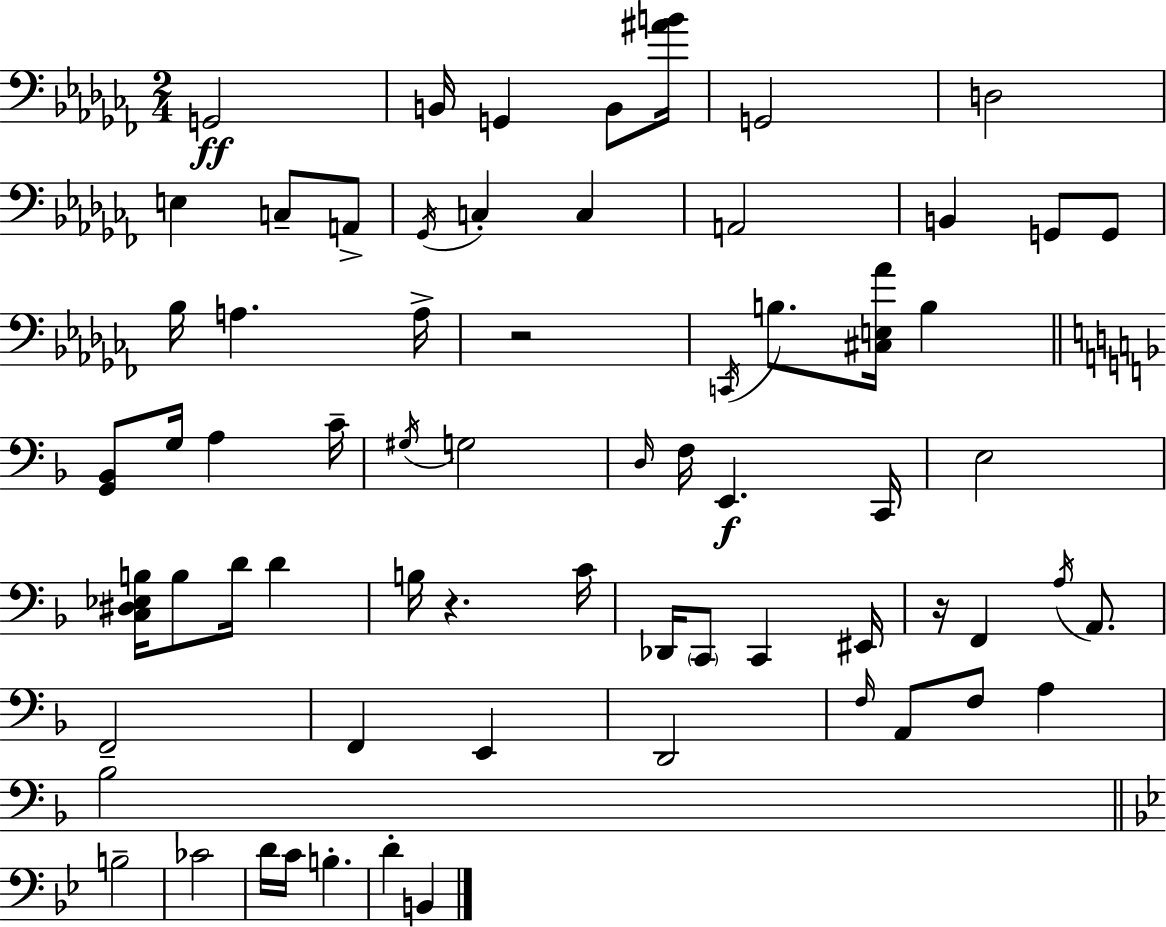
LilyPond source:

{
  \clef bass
  \numericTimeSignature
  \time 2/4
  \key aes \minor
  g,2\ff | b,16 g,4 b,8 <ais' b'>16 | g,2 | d2 | \break e4 c8-- a,8-> | \acciaccatura { ges,16 } c4-. c4 | a,2 | b,4 g,8 g,8 | \break bes16 a4. a16-> | r2 | \acciaccatura { c,16 } b8. <cis e aes'>16 b4 | \bar "||" \break \key f \major <g, bes,>8 g16 a4 c'16-- | \acciaccatura { gis16 } g2 | \grace { d16 } f16 e,4.\f c,16 | e2 | \break <c dis ees b>16 b8 d'16 d'4 | b16 r4. c'16 | des,16 \parenthesize c,8 c,4 eis,16 | r16 f,4 \acciaccatura { a16 } a,8. | \break f,2-- | f,4 e,4 | d,2 | \grace { f16 } a,8 f8 a4 | \break bes2 | \bar "||" \break \key g \minor b2-- | ces'2 | d'16 c'16 b4.-. | d'4-. b,4 | \break \bar "|."
}